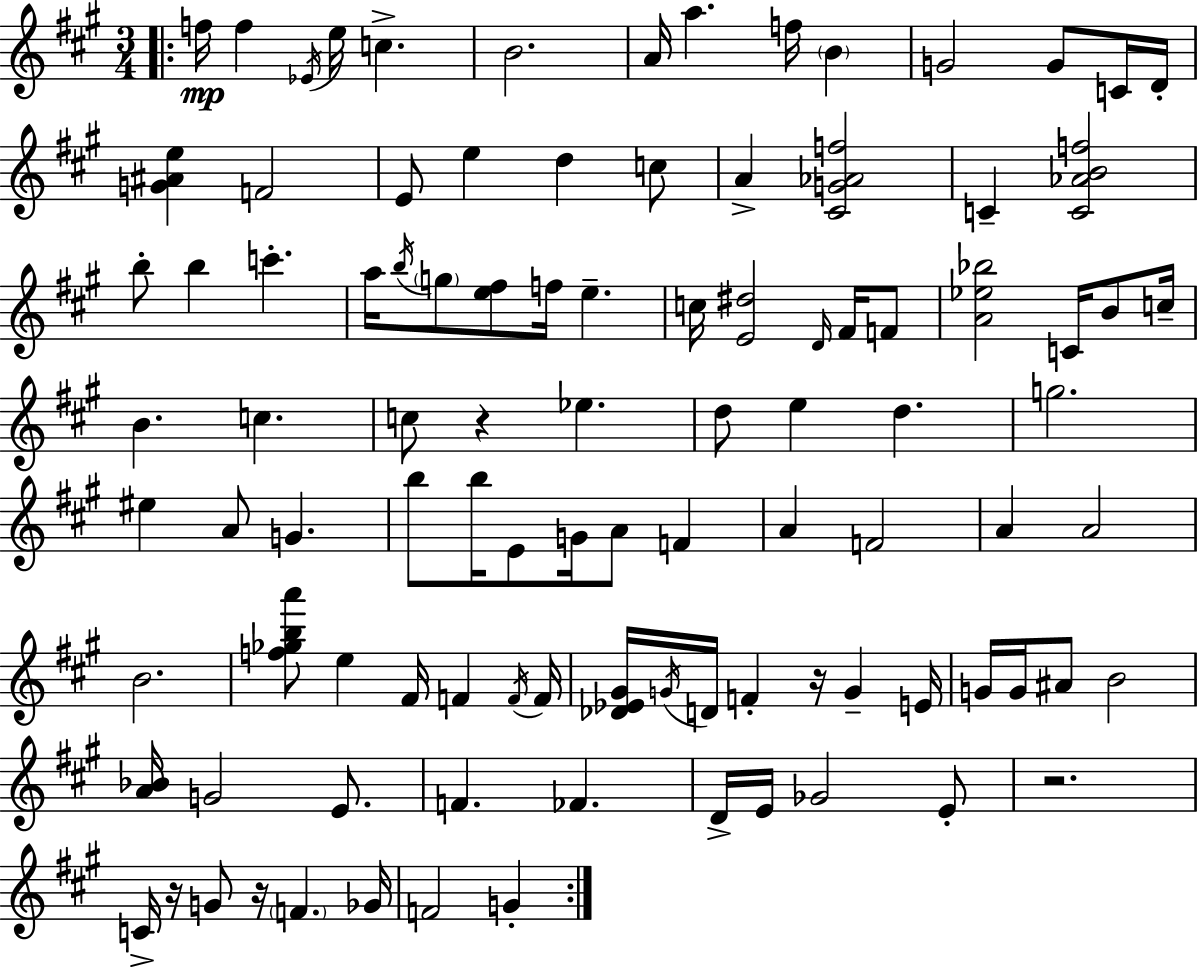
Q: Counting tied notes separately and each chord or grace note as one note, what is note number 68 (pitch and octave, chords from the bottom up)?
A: F4